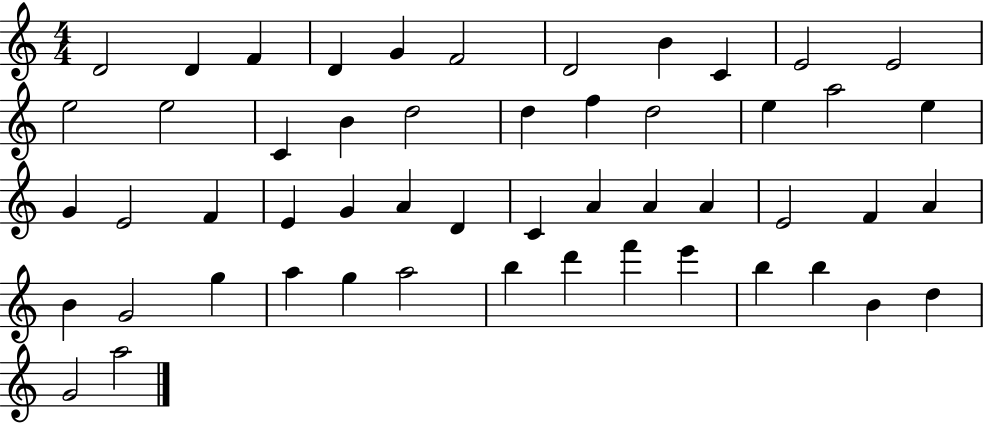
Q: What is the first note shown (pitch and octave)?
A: D4